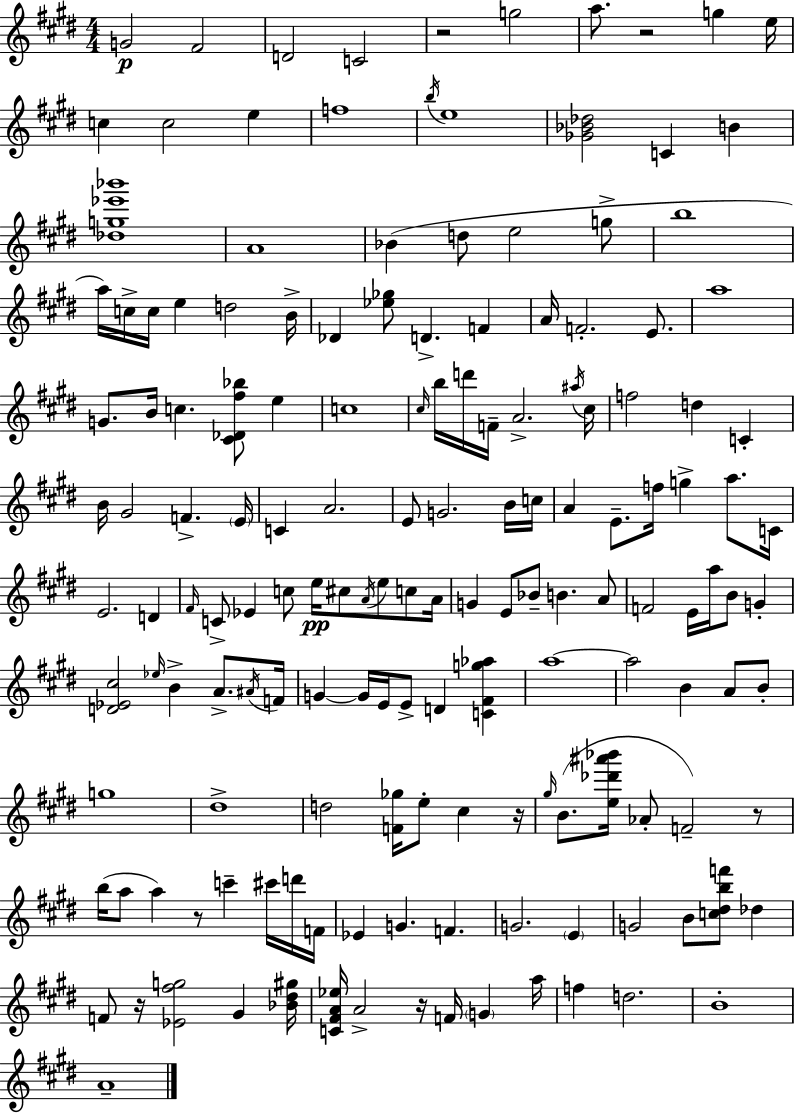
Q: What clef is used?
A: treble